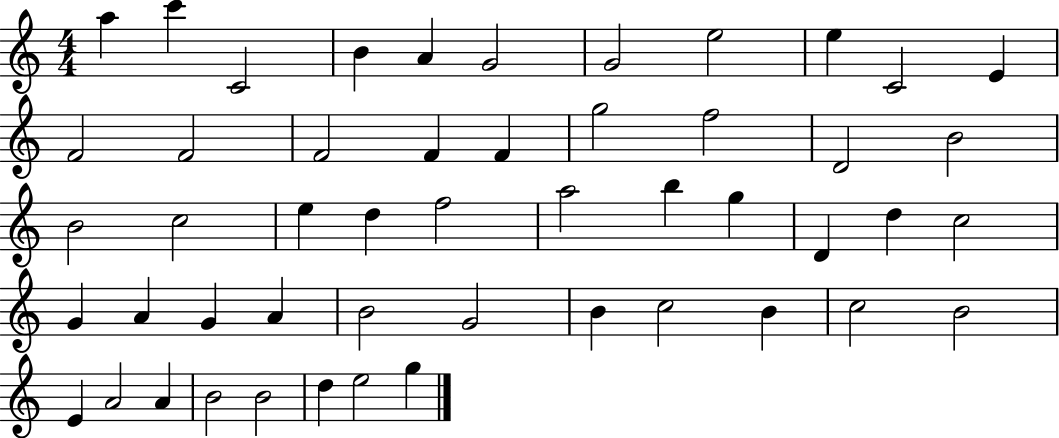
{
  \clef treble
  \numericTimeSignature
  \time 4/4
  \key c \major
  a''4 c'''4 c'2 | b'4 a'4 g'2 | g'2 e''2 | e''4 c'2 e'4 | \break f'2 f'2 | f'2 f'4 f'4 | g''2 f''2 | d'2 b'2 | \break b'2 c''2 | e''4 d''4 f''2 | a''2 b''4 g''4 | d'4 d''4 c''2 | \break g'4 a'4 g'4 a'4 | b'2 g'2 | b'4 c''2 b'4 | c''2 b'2 | \break e'4 a'2 a'4 | b'2 b'2 | d''4 e''2 g''4 | \bar "|."
}